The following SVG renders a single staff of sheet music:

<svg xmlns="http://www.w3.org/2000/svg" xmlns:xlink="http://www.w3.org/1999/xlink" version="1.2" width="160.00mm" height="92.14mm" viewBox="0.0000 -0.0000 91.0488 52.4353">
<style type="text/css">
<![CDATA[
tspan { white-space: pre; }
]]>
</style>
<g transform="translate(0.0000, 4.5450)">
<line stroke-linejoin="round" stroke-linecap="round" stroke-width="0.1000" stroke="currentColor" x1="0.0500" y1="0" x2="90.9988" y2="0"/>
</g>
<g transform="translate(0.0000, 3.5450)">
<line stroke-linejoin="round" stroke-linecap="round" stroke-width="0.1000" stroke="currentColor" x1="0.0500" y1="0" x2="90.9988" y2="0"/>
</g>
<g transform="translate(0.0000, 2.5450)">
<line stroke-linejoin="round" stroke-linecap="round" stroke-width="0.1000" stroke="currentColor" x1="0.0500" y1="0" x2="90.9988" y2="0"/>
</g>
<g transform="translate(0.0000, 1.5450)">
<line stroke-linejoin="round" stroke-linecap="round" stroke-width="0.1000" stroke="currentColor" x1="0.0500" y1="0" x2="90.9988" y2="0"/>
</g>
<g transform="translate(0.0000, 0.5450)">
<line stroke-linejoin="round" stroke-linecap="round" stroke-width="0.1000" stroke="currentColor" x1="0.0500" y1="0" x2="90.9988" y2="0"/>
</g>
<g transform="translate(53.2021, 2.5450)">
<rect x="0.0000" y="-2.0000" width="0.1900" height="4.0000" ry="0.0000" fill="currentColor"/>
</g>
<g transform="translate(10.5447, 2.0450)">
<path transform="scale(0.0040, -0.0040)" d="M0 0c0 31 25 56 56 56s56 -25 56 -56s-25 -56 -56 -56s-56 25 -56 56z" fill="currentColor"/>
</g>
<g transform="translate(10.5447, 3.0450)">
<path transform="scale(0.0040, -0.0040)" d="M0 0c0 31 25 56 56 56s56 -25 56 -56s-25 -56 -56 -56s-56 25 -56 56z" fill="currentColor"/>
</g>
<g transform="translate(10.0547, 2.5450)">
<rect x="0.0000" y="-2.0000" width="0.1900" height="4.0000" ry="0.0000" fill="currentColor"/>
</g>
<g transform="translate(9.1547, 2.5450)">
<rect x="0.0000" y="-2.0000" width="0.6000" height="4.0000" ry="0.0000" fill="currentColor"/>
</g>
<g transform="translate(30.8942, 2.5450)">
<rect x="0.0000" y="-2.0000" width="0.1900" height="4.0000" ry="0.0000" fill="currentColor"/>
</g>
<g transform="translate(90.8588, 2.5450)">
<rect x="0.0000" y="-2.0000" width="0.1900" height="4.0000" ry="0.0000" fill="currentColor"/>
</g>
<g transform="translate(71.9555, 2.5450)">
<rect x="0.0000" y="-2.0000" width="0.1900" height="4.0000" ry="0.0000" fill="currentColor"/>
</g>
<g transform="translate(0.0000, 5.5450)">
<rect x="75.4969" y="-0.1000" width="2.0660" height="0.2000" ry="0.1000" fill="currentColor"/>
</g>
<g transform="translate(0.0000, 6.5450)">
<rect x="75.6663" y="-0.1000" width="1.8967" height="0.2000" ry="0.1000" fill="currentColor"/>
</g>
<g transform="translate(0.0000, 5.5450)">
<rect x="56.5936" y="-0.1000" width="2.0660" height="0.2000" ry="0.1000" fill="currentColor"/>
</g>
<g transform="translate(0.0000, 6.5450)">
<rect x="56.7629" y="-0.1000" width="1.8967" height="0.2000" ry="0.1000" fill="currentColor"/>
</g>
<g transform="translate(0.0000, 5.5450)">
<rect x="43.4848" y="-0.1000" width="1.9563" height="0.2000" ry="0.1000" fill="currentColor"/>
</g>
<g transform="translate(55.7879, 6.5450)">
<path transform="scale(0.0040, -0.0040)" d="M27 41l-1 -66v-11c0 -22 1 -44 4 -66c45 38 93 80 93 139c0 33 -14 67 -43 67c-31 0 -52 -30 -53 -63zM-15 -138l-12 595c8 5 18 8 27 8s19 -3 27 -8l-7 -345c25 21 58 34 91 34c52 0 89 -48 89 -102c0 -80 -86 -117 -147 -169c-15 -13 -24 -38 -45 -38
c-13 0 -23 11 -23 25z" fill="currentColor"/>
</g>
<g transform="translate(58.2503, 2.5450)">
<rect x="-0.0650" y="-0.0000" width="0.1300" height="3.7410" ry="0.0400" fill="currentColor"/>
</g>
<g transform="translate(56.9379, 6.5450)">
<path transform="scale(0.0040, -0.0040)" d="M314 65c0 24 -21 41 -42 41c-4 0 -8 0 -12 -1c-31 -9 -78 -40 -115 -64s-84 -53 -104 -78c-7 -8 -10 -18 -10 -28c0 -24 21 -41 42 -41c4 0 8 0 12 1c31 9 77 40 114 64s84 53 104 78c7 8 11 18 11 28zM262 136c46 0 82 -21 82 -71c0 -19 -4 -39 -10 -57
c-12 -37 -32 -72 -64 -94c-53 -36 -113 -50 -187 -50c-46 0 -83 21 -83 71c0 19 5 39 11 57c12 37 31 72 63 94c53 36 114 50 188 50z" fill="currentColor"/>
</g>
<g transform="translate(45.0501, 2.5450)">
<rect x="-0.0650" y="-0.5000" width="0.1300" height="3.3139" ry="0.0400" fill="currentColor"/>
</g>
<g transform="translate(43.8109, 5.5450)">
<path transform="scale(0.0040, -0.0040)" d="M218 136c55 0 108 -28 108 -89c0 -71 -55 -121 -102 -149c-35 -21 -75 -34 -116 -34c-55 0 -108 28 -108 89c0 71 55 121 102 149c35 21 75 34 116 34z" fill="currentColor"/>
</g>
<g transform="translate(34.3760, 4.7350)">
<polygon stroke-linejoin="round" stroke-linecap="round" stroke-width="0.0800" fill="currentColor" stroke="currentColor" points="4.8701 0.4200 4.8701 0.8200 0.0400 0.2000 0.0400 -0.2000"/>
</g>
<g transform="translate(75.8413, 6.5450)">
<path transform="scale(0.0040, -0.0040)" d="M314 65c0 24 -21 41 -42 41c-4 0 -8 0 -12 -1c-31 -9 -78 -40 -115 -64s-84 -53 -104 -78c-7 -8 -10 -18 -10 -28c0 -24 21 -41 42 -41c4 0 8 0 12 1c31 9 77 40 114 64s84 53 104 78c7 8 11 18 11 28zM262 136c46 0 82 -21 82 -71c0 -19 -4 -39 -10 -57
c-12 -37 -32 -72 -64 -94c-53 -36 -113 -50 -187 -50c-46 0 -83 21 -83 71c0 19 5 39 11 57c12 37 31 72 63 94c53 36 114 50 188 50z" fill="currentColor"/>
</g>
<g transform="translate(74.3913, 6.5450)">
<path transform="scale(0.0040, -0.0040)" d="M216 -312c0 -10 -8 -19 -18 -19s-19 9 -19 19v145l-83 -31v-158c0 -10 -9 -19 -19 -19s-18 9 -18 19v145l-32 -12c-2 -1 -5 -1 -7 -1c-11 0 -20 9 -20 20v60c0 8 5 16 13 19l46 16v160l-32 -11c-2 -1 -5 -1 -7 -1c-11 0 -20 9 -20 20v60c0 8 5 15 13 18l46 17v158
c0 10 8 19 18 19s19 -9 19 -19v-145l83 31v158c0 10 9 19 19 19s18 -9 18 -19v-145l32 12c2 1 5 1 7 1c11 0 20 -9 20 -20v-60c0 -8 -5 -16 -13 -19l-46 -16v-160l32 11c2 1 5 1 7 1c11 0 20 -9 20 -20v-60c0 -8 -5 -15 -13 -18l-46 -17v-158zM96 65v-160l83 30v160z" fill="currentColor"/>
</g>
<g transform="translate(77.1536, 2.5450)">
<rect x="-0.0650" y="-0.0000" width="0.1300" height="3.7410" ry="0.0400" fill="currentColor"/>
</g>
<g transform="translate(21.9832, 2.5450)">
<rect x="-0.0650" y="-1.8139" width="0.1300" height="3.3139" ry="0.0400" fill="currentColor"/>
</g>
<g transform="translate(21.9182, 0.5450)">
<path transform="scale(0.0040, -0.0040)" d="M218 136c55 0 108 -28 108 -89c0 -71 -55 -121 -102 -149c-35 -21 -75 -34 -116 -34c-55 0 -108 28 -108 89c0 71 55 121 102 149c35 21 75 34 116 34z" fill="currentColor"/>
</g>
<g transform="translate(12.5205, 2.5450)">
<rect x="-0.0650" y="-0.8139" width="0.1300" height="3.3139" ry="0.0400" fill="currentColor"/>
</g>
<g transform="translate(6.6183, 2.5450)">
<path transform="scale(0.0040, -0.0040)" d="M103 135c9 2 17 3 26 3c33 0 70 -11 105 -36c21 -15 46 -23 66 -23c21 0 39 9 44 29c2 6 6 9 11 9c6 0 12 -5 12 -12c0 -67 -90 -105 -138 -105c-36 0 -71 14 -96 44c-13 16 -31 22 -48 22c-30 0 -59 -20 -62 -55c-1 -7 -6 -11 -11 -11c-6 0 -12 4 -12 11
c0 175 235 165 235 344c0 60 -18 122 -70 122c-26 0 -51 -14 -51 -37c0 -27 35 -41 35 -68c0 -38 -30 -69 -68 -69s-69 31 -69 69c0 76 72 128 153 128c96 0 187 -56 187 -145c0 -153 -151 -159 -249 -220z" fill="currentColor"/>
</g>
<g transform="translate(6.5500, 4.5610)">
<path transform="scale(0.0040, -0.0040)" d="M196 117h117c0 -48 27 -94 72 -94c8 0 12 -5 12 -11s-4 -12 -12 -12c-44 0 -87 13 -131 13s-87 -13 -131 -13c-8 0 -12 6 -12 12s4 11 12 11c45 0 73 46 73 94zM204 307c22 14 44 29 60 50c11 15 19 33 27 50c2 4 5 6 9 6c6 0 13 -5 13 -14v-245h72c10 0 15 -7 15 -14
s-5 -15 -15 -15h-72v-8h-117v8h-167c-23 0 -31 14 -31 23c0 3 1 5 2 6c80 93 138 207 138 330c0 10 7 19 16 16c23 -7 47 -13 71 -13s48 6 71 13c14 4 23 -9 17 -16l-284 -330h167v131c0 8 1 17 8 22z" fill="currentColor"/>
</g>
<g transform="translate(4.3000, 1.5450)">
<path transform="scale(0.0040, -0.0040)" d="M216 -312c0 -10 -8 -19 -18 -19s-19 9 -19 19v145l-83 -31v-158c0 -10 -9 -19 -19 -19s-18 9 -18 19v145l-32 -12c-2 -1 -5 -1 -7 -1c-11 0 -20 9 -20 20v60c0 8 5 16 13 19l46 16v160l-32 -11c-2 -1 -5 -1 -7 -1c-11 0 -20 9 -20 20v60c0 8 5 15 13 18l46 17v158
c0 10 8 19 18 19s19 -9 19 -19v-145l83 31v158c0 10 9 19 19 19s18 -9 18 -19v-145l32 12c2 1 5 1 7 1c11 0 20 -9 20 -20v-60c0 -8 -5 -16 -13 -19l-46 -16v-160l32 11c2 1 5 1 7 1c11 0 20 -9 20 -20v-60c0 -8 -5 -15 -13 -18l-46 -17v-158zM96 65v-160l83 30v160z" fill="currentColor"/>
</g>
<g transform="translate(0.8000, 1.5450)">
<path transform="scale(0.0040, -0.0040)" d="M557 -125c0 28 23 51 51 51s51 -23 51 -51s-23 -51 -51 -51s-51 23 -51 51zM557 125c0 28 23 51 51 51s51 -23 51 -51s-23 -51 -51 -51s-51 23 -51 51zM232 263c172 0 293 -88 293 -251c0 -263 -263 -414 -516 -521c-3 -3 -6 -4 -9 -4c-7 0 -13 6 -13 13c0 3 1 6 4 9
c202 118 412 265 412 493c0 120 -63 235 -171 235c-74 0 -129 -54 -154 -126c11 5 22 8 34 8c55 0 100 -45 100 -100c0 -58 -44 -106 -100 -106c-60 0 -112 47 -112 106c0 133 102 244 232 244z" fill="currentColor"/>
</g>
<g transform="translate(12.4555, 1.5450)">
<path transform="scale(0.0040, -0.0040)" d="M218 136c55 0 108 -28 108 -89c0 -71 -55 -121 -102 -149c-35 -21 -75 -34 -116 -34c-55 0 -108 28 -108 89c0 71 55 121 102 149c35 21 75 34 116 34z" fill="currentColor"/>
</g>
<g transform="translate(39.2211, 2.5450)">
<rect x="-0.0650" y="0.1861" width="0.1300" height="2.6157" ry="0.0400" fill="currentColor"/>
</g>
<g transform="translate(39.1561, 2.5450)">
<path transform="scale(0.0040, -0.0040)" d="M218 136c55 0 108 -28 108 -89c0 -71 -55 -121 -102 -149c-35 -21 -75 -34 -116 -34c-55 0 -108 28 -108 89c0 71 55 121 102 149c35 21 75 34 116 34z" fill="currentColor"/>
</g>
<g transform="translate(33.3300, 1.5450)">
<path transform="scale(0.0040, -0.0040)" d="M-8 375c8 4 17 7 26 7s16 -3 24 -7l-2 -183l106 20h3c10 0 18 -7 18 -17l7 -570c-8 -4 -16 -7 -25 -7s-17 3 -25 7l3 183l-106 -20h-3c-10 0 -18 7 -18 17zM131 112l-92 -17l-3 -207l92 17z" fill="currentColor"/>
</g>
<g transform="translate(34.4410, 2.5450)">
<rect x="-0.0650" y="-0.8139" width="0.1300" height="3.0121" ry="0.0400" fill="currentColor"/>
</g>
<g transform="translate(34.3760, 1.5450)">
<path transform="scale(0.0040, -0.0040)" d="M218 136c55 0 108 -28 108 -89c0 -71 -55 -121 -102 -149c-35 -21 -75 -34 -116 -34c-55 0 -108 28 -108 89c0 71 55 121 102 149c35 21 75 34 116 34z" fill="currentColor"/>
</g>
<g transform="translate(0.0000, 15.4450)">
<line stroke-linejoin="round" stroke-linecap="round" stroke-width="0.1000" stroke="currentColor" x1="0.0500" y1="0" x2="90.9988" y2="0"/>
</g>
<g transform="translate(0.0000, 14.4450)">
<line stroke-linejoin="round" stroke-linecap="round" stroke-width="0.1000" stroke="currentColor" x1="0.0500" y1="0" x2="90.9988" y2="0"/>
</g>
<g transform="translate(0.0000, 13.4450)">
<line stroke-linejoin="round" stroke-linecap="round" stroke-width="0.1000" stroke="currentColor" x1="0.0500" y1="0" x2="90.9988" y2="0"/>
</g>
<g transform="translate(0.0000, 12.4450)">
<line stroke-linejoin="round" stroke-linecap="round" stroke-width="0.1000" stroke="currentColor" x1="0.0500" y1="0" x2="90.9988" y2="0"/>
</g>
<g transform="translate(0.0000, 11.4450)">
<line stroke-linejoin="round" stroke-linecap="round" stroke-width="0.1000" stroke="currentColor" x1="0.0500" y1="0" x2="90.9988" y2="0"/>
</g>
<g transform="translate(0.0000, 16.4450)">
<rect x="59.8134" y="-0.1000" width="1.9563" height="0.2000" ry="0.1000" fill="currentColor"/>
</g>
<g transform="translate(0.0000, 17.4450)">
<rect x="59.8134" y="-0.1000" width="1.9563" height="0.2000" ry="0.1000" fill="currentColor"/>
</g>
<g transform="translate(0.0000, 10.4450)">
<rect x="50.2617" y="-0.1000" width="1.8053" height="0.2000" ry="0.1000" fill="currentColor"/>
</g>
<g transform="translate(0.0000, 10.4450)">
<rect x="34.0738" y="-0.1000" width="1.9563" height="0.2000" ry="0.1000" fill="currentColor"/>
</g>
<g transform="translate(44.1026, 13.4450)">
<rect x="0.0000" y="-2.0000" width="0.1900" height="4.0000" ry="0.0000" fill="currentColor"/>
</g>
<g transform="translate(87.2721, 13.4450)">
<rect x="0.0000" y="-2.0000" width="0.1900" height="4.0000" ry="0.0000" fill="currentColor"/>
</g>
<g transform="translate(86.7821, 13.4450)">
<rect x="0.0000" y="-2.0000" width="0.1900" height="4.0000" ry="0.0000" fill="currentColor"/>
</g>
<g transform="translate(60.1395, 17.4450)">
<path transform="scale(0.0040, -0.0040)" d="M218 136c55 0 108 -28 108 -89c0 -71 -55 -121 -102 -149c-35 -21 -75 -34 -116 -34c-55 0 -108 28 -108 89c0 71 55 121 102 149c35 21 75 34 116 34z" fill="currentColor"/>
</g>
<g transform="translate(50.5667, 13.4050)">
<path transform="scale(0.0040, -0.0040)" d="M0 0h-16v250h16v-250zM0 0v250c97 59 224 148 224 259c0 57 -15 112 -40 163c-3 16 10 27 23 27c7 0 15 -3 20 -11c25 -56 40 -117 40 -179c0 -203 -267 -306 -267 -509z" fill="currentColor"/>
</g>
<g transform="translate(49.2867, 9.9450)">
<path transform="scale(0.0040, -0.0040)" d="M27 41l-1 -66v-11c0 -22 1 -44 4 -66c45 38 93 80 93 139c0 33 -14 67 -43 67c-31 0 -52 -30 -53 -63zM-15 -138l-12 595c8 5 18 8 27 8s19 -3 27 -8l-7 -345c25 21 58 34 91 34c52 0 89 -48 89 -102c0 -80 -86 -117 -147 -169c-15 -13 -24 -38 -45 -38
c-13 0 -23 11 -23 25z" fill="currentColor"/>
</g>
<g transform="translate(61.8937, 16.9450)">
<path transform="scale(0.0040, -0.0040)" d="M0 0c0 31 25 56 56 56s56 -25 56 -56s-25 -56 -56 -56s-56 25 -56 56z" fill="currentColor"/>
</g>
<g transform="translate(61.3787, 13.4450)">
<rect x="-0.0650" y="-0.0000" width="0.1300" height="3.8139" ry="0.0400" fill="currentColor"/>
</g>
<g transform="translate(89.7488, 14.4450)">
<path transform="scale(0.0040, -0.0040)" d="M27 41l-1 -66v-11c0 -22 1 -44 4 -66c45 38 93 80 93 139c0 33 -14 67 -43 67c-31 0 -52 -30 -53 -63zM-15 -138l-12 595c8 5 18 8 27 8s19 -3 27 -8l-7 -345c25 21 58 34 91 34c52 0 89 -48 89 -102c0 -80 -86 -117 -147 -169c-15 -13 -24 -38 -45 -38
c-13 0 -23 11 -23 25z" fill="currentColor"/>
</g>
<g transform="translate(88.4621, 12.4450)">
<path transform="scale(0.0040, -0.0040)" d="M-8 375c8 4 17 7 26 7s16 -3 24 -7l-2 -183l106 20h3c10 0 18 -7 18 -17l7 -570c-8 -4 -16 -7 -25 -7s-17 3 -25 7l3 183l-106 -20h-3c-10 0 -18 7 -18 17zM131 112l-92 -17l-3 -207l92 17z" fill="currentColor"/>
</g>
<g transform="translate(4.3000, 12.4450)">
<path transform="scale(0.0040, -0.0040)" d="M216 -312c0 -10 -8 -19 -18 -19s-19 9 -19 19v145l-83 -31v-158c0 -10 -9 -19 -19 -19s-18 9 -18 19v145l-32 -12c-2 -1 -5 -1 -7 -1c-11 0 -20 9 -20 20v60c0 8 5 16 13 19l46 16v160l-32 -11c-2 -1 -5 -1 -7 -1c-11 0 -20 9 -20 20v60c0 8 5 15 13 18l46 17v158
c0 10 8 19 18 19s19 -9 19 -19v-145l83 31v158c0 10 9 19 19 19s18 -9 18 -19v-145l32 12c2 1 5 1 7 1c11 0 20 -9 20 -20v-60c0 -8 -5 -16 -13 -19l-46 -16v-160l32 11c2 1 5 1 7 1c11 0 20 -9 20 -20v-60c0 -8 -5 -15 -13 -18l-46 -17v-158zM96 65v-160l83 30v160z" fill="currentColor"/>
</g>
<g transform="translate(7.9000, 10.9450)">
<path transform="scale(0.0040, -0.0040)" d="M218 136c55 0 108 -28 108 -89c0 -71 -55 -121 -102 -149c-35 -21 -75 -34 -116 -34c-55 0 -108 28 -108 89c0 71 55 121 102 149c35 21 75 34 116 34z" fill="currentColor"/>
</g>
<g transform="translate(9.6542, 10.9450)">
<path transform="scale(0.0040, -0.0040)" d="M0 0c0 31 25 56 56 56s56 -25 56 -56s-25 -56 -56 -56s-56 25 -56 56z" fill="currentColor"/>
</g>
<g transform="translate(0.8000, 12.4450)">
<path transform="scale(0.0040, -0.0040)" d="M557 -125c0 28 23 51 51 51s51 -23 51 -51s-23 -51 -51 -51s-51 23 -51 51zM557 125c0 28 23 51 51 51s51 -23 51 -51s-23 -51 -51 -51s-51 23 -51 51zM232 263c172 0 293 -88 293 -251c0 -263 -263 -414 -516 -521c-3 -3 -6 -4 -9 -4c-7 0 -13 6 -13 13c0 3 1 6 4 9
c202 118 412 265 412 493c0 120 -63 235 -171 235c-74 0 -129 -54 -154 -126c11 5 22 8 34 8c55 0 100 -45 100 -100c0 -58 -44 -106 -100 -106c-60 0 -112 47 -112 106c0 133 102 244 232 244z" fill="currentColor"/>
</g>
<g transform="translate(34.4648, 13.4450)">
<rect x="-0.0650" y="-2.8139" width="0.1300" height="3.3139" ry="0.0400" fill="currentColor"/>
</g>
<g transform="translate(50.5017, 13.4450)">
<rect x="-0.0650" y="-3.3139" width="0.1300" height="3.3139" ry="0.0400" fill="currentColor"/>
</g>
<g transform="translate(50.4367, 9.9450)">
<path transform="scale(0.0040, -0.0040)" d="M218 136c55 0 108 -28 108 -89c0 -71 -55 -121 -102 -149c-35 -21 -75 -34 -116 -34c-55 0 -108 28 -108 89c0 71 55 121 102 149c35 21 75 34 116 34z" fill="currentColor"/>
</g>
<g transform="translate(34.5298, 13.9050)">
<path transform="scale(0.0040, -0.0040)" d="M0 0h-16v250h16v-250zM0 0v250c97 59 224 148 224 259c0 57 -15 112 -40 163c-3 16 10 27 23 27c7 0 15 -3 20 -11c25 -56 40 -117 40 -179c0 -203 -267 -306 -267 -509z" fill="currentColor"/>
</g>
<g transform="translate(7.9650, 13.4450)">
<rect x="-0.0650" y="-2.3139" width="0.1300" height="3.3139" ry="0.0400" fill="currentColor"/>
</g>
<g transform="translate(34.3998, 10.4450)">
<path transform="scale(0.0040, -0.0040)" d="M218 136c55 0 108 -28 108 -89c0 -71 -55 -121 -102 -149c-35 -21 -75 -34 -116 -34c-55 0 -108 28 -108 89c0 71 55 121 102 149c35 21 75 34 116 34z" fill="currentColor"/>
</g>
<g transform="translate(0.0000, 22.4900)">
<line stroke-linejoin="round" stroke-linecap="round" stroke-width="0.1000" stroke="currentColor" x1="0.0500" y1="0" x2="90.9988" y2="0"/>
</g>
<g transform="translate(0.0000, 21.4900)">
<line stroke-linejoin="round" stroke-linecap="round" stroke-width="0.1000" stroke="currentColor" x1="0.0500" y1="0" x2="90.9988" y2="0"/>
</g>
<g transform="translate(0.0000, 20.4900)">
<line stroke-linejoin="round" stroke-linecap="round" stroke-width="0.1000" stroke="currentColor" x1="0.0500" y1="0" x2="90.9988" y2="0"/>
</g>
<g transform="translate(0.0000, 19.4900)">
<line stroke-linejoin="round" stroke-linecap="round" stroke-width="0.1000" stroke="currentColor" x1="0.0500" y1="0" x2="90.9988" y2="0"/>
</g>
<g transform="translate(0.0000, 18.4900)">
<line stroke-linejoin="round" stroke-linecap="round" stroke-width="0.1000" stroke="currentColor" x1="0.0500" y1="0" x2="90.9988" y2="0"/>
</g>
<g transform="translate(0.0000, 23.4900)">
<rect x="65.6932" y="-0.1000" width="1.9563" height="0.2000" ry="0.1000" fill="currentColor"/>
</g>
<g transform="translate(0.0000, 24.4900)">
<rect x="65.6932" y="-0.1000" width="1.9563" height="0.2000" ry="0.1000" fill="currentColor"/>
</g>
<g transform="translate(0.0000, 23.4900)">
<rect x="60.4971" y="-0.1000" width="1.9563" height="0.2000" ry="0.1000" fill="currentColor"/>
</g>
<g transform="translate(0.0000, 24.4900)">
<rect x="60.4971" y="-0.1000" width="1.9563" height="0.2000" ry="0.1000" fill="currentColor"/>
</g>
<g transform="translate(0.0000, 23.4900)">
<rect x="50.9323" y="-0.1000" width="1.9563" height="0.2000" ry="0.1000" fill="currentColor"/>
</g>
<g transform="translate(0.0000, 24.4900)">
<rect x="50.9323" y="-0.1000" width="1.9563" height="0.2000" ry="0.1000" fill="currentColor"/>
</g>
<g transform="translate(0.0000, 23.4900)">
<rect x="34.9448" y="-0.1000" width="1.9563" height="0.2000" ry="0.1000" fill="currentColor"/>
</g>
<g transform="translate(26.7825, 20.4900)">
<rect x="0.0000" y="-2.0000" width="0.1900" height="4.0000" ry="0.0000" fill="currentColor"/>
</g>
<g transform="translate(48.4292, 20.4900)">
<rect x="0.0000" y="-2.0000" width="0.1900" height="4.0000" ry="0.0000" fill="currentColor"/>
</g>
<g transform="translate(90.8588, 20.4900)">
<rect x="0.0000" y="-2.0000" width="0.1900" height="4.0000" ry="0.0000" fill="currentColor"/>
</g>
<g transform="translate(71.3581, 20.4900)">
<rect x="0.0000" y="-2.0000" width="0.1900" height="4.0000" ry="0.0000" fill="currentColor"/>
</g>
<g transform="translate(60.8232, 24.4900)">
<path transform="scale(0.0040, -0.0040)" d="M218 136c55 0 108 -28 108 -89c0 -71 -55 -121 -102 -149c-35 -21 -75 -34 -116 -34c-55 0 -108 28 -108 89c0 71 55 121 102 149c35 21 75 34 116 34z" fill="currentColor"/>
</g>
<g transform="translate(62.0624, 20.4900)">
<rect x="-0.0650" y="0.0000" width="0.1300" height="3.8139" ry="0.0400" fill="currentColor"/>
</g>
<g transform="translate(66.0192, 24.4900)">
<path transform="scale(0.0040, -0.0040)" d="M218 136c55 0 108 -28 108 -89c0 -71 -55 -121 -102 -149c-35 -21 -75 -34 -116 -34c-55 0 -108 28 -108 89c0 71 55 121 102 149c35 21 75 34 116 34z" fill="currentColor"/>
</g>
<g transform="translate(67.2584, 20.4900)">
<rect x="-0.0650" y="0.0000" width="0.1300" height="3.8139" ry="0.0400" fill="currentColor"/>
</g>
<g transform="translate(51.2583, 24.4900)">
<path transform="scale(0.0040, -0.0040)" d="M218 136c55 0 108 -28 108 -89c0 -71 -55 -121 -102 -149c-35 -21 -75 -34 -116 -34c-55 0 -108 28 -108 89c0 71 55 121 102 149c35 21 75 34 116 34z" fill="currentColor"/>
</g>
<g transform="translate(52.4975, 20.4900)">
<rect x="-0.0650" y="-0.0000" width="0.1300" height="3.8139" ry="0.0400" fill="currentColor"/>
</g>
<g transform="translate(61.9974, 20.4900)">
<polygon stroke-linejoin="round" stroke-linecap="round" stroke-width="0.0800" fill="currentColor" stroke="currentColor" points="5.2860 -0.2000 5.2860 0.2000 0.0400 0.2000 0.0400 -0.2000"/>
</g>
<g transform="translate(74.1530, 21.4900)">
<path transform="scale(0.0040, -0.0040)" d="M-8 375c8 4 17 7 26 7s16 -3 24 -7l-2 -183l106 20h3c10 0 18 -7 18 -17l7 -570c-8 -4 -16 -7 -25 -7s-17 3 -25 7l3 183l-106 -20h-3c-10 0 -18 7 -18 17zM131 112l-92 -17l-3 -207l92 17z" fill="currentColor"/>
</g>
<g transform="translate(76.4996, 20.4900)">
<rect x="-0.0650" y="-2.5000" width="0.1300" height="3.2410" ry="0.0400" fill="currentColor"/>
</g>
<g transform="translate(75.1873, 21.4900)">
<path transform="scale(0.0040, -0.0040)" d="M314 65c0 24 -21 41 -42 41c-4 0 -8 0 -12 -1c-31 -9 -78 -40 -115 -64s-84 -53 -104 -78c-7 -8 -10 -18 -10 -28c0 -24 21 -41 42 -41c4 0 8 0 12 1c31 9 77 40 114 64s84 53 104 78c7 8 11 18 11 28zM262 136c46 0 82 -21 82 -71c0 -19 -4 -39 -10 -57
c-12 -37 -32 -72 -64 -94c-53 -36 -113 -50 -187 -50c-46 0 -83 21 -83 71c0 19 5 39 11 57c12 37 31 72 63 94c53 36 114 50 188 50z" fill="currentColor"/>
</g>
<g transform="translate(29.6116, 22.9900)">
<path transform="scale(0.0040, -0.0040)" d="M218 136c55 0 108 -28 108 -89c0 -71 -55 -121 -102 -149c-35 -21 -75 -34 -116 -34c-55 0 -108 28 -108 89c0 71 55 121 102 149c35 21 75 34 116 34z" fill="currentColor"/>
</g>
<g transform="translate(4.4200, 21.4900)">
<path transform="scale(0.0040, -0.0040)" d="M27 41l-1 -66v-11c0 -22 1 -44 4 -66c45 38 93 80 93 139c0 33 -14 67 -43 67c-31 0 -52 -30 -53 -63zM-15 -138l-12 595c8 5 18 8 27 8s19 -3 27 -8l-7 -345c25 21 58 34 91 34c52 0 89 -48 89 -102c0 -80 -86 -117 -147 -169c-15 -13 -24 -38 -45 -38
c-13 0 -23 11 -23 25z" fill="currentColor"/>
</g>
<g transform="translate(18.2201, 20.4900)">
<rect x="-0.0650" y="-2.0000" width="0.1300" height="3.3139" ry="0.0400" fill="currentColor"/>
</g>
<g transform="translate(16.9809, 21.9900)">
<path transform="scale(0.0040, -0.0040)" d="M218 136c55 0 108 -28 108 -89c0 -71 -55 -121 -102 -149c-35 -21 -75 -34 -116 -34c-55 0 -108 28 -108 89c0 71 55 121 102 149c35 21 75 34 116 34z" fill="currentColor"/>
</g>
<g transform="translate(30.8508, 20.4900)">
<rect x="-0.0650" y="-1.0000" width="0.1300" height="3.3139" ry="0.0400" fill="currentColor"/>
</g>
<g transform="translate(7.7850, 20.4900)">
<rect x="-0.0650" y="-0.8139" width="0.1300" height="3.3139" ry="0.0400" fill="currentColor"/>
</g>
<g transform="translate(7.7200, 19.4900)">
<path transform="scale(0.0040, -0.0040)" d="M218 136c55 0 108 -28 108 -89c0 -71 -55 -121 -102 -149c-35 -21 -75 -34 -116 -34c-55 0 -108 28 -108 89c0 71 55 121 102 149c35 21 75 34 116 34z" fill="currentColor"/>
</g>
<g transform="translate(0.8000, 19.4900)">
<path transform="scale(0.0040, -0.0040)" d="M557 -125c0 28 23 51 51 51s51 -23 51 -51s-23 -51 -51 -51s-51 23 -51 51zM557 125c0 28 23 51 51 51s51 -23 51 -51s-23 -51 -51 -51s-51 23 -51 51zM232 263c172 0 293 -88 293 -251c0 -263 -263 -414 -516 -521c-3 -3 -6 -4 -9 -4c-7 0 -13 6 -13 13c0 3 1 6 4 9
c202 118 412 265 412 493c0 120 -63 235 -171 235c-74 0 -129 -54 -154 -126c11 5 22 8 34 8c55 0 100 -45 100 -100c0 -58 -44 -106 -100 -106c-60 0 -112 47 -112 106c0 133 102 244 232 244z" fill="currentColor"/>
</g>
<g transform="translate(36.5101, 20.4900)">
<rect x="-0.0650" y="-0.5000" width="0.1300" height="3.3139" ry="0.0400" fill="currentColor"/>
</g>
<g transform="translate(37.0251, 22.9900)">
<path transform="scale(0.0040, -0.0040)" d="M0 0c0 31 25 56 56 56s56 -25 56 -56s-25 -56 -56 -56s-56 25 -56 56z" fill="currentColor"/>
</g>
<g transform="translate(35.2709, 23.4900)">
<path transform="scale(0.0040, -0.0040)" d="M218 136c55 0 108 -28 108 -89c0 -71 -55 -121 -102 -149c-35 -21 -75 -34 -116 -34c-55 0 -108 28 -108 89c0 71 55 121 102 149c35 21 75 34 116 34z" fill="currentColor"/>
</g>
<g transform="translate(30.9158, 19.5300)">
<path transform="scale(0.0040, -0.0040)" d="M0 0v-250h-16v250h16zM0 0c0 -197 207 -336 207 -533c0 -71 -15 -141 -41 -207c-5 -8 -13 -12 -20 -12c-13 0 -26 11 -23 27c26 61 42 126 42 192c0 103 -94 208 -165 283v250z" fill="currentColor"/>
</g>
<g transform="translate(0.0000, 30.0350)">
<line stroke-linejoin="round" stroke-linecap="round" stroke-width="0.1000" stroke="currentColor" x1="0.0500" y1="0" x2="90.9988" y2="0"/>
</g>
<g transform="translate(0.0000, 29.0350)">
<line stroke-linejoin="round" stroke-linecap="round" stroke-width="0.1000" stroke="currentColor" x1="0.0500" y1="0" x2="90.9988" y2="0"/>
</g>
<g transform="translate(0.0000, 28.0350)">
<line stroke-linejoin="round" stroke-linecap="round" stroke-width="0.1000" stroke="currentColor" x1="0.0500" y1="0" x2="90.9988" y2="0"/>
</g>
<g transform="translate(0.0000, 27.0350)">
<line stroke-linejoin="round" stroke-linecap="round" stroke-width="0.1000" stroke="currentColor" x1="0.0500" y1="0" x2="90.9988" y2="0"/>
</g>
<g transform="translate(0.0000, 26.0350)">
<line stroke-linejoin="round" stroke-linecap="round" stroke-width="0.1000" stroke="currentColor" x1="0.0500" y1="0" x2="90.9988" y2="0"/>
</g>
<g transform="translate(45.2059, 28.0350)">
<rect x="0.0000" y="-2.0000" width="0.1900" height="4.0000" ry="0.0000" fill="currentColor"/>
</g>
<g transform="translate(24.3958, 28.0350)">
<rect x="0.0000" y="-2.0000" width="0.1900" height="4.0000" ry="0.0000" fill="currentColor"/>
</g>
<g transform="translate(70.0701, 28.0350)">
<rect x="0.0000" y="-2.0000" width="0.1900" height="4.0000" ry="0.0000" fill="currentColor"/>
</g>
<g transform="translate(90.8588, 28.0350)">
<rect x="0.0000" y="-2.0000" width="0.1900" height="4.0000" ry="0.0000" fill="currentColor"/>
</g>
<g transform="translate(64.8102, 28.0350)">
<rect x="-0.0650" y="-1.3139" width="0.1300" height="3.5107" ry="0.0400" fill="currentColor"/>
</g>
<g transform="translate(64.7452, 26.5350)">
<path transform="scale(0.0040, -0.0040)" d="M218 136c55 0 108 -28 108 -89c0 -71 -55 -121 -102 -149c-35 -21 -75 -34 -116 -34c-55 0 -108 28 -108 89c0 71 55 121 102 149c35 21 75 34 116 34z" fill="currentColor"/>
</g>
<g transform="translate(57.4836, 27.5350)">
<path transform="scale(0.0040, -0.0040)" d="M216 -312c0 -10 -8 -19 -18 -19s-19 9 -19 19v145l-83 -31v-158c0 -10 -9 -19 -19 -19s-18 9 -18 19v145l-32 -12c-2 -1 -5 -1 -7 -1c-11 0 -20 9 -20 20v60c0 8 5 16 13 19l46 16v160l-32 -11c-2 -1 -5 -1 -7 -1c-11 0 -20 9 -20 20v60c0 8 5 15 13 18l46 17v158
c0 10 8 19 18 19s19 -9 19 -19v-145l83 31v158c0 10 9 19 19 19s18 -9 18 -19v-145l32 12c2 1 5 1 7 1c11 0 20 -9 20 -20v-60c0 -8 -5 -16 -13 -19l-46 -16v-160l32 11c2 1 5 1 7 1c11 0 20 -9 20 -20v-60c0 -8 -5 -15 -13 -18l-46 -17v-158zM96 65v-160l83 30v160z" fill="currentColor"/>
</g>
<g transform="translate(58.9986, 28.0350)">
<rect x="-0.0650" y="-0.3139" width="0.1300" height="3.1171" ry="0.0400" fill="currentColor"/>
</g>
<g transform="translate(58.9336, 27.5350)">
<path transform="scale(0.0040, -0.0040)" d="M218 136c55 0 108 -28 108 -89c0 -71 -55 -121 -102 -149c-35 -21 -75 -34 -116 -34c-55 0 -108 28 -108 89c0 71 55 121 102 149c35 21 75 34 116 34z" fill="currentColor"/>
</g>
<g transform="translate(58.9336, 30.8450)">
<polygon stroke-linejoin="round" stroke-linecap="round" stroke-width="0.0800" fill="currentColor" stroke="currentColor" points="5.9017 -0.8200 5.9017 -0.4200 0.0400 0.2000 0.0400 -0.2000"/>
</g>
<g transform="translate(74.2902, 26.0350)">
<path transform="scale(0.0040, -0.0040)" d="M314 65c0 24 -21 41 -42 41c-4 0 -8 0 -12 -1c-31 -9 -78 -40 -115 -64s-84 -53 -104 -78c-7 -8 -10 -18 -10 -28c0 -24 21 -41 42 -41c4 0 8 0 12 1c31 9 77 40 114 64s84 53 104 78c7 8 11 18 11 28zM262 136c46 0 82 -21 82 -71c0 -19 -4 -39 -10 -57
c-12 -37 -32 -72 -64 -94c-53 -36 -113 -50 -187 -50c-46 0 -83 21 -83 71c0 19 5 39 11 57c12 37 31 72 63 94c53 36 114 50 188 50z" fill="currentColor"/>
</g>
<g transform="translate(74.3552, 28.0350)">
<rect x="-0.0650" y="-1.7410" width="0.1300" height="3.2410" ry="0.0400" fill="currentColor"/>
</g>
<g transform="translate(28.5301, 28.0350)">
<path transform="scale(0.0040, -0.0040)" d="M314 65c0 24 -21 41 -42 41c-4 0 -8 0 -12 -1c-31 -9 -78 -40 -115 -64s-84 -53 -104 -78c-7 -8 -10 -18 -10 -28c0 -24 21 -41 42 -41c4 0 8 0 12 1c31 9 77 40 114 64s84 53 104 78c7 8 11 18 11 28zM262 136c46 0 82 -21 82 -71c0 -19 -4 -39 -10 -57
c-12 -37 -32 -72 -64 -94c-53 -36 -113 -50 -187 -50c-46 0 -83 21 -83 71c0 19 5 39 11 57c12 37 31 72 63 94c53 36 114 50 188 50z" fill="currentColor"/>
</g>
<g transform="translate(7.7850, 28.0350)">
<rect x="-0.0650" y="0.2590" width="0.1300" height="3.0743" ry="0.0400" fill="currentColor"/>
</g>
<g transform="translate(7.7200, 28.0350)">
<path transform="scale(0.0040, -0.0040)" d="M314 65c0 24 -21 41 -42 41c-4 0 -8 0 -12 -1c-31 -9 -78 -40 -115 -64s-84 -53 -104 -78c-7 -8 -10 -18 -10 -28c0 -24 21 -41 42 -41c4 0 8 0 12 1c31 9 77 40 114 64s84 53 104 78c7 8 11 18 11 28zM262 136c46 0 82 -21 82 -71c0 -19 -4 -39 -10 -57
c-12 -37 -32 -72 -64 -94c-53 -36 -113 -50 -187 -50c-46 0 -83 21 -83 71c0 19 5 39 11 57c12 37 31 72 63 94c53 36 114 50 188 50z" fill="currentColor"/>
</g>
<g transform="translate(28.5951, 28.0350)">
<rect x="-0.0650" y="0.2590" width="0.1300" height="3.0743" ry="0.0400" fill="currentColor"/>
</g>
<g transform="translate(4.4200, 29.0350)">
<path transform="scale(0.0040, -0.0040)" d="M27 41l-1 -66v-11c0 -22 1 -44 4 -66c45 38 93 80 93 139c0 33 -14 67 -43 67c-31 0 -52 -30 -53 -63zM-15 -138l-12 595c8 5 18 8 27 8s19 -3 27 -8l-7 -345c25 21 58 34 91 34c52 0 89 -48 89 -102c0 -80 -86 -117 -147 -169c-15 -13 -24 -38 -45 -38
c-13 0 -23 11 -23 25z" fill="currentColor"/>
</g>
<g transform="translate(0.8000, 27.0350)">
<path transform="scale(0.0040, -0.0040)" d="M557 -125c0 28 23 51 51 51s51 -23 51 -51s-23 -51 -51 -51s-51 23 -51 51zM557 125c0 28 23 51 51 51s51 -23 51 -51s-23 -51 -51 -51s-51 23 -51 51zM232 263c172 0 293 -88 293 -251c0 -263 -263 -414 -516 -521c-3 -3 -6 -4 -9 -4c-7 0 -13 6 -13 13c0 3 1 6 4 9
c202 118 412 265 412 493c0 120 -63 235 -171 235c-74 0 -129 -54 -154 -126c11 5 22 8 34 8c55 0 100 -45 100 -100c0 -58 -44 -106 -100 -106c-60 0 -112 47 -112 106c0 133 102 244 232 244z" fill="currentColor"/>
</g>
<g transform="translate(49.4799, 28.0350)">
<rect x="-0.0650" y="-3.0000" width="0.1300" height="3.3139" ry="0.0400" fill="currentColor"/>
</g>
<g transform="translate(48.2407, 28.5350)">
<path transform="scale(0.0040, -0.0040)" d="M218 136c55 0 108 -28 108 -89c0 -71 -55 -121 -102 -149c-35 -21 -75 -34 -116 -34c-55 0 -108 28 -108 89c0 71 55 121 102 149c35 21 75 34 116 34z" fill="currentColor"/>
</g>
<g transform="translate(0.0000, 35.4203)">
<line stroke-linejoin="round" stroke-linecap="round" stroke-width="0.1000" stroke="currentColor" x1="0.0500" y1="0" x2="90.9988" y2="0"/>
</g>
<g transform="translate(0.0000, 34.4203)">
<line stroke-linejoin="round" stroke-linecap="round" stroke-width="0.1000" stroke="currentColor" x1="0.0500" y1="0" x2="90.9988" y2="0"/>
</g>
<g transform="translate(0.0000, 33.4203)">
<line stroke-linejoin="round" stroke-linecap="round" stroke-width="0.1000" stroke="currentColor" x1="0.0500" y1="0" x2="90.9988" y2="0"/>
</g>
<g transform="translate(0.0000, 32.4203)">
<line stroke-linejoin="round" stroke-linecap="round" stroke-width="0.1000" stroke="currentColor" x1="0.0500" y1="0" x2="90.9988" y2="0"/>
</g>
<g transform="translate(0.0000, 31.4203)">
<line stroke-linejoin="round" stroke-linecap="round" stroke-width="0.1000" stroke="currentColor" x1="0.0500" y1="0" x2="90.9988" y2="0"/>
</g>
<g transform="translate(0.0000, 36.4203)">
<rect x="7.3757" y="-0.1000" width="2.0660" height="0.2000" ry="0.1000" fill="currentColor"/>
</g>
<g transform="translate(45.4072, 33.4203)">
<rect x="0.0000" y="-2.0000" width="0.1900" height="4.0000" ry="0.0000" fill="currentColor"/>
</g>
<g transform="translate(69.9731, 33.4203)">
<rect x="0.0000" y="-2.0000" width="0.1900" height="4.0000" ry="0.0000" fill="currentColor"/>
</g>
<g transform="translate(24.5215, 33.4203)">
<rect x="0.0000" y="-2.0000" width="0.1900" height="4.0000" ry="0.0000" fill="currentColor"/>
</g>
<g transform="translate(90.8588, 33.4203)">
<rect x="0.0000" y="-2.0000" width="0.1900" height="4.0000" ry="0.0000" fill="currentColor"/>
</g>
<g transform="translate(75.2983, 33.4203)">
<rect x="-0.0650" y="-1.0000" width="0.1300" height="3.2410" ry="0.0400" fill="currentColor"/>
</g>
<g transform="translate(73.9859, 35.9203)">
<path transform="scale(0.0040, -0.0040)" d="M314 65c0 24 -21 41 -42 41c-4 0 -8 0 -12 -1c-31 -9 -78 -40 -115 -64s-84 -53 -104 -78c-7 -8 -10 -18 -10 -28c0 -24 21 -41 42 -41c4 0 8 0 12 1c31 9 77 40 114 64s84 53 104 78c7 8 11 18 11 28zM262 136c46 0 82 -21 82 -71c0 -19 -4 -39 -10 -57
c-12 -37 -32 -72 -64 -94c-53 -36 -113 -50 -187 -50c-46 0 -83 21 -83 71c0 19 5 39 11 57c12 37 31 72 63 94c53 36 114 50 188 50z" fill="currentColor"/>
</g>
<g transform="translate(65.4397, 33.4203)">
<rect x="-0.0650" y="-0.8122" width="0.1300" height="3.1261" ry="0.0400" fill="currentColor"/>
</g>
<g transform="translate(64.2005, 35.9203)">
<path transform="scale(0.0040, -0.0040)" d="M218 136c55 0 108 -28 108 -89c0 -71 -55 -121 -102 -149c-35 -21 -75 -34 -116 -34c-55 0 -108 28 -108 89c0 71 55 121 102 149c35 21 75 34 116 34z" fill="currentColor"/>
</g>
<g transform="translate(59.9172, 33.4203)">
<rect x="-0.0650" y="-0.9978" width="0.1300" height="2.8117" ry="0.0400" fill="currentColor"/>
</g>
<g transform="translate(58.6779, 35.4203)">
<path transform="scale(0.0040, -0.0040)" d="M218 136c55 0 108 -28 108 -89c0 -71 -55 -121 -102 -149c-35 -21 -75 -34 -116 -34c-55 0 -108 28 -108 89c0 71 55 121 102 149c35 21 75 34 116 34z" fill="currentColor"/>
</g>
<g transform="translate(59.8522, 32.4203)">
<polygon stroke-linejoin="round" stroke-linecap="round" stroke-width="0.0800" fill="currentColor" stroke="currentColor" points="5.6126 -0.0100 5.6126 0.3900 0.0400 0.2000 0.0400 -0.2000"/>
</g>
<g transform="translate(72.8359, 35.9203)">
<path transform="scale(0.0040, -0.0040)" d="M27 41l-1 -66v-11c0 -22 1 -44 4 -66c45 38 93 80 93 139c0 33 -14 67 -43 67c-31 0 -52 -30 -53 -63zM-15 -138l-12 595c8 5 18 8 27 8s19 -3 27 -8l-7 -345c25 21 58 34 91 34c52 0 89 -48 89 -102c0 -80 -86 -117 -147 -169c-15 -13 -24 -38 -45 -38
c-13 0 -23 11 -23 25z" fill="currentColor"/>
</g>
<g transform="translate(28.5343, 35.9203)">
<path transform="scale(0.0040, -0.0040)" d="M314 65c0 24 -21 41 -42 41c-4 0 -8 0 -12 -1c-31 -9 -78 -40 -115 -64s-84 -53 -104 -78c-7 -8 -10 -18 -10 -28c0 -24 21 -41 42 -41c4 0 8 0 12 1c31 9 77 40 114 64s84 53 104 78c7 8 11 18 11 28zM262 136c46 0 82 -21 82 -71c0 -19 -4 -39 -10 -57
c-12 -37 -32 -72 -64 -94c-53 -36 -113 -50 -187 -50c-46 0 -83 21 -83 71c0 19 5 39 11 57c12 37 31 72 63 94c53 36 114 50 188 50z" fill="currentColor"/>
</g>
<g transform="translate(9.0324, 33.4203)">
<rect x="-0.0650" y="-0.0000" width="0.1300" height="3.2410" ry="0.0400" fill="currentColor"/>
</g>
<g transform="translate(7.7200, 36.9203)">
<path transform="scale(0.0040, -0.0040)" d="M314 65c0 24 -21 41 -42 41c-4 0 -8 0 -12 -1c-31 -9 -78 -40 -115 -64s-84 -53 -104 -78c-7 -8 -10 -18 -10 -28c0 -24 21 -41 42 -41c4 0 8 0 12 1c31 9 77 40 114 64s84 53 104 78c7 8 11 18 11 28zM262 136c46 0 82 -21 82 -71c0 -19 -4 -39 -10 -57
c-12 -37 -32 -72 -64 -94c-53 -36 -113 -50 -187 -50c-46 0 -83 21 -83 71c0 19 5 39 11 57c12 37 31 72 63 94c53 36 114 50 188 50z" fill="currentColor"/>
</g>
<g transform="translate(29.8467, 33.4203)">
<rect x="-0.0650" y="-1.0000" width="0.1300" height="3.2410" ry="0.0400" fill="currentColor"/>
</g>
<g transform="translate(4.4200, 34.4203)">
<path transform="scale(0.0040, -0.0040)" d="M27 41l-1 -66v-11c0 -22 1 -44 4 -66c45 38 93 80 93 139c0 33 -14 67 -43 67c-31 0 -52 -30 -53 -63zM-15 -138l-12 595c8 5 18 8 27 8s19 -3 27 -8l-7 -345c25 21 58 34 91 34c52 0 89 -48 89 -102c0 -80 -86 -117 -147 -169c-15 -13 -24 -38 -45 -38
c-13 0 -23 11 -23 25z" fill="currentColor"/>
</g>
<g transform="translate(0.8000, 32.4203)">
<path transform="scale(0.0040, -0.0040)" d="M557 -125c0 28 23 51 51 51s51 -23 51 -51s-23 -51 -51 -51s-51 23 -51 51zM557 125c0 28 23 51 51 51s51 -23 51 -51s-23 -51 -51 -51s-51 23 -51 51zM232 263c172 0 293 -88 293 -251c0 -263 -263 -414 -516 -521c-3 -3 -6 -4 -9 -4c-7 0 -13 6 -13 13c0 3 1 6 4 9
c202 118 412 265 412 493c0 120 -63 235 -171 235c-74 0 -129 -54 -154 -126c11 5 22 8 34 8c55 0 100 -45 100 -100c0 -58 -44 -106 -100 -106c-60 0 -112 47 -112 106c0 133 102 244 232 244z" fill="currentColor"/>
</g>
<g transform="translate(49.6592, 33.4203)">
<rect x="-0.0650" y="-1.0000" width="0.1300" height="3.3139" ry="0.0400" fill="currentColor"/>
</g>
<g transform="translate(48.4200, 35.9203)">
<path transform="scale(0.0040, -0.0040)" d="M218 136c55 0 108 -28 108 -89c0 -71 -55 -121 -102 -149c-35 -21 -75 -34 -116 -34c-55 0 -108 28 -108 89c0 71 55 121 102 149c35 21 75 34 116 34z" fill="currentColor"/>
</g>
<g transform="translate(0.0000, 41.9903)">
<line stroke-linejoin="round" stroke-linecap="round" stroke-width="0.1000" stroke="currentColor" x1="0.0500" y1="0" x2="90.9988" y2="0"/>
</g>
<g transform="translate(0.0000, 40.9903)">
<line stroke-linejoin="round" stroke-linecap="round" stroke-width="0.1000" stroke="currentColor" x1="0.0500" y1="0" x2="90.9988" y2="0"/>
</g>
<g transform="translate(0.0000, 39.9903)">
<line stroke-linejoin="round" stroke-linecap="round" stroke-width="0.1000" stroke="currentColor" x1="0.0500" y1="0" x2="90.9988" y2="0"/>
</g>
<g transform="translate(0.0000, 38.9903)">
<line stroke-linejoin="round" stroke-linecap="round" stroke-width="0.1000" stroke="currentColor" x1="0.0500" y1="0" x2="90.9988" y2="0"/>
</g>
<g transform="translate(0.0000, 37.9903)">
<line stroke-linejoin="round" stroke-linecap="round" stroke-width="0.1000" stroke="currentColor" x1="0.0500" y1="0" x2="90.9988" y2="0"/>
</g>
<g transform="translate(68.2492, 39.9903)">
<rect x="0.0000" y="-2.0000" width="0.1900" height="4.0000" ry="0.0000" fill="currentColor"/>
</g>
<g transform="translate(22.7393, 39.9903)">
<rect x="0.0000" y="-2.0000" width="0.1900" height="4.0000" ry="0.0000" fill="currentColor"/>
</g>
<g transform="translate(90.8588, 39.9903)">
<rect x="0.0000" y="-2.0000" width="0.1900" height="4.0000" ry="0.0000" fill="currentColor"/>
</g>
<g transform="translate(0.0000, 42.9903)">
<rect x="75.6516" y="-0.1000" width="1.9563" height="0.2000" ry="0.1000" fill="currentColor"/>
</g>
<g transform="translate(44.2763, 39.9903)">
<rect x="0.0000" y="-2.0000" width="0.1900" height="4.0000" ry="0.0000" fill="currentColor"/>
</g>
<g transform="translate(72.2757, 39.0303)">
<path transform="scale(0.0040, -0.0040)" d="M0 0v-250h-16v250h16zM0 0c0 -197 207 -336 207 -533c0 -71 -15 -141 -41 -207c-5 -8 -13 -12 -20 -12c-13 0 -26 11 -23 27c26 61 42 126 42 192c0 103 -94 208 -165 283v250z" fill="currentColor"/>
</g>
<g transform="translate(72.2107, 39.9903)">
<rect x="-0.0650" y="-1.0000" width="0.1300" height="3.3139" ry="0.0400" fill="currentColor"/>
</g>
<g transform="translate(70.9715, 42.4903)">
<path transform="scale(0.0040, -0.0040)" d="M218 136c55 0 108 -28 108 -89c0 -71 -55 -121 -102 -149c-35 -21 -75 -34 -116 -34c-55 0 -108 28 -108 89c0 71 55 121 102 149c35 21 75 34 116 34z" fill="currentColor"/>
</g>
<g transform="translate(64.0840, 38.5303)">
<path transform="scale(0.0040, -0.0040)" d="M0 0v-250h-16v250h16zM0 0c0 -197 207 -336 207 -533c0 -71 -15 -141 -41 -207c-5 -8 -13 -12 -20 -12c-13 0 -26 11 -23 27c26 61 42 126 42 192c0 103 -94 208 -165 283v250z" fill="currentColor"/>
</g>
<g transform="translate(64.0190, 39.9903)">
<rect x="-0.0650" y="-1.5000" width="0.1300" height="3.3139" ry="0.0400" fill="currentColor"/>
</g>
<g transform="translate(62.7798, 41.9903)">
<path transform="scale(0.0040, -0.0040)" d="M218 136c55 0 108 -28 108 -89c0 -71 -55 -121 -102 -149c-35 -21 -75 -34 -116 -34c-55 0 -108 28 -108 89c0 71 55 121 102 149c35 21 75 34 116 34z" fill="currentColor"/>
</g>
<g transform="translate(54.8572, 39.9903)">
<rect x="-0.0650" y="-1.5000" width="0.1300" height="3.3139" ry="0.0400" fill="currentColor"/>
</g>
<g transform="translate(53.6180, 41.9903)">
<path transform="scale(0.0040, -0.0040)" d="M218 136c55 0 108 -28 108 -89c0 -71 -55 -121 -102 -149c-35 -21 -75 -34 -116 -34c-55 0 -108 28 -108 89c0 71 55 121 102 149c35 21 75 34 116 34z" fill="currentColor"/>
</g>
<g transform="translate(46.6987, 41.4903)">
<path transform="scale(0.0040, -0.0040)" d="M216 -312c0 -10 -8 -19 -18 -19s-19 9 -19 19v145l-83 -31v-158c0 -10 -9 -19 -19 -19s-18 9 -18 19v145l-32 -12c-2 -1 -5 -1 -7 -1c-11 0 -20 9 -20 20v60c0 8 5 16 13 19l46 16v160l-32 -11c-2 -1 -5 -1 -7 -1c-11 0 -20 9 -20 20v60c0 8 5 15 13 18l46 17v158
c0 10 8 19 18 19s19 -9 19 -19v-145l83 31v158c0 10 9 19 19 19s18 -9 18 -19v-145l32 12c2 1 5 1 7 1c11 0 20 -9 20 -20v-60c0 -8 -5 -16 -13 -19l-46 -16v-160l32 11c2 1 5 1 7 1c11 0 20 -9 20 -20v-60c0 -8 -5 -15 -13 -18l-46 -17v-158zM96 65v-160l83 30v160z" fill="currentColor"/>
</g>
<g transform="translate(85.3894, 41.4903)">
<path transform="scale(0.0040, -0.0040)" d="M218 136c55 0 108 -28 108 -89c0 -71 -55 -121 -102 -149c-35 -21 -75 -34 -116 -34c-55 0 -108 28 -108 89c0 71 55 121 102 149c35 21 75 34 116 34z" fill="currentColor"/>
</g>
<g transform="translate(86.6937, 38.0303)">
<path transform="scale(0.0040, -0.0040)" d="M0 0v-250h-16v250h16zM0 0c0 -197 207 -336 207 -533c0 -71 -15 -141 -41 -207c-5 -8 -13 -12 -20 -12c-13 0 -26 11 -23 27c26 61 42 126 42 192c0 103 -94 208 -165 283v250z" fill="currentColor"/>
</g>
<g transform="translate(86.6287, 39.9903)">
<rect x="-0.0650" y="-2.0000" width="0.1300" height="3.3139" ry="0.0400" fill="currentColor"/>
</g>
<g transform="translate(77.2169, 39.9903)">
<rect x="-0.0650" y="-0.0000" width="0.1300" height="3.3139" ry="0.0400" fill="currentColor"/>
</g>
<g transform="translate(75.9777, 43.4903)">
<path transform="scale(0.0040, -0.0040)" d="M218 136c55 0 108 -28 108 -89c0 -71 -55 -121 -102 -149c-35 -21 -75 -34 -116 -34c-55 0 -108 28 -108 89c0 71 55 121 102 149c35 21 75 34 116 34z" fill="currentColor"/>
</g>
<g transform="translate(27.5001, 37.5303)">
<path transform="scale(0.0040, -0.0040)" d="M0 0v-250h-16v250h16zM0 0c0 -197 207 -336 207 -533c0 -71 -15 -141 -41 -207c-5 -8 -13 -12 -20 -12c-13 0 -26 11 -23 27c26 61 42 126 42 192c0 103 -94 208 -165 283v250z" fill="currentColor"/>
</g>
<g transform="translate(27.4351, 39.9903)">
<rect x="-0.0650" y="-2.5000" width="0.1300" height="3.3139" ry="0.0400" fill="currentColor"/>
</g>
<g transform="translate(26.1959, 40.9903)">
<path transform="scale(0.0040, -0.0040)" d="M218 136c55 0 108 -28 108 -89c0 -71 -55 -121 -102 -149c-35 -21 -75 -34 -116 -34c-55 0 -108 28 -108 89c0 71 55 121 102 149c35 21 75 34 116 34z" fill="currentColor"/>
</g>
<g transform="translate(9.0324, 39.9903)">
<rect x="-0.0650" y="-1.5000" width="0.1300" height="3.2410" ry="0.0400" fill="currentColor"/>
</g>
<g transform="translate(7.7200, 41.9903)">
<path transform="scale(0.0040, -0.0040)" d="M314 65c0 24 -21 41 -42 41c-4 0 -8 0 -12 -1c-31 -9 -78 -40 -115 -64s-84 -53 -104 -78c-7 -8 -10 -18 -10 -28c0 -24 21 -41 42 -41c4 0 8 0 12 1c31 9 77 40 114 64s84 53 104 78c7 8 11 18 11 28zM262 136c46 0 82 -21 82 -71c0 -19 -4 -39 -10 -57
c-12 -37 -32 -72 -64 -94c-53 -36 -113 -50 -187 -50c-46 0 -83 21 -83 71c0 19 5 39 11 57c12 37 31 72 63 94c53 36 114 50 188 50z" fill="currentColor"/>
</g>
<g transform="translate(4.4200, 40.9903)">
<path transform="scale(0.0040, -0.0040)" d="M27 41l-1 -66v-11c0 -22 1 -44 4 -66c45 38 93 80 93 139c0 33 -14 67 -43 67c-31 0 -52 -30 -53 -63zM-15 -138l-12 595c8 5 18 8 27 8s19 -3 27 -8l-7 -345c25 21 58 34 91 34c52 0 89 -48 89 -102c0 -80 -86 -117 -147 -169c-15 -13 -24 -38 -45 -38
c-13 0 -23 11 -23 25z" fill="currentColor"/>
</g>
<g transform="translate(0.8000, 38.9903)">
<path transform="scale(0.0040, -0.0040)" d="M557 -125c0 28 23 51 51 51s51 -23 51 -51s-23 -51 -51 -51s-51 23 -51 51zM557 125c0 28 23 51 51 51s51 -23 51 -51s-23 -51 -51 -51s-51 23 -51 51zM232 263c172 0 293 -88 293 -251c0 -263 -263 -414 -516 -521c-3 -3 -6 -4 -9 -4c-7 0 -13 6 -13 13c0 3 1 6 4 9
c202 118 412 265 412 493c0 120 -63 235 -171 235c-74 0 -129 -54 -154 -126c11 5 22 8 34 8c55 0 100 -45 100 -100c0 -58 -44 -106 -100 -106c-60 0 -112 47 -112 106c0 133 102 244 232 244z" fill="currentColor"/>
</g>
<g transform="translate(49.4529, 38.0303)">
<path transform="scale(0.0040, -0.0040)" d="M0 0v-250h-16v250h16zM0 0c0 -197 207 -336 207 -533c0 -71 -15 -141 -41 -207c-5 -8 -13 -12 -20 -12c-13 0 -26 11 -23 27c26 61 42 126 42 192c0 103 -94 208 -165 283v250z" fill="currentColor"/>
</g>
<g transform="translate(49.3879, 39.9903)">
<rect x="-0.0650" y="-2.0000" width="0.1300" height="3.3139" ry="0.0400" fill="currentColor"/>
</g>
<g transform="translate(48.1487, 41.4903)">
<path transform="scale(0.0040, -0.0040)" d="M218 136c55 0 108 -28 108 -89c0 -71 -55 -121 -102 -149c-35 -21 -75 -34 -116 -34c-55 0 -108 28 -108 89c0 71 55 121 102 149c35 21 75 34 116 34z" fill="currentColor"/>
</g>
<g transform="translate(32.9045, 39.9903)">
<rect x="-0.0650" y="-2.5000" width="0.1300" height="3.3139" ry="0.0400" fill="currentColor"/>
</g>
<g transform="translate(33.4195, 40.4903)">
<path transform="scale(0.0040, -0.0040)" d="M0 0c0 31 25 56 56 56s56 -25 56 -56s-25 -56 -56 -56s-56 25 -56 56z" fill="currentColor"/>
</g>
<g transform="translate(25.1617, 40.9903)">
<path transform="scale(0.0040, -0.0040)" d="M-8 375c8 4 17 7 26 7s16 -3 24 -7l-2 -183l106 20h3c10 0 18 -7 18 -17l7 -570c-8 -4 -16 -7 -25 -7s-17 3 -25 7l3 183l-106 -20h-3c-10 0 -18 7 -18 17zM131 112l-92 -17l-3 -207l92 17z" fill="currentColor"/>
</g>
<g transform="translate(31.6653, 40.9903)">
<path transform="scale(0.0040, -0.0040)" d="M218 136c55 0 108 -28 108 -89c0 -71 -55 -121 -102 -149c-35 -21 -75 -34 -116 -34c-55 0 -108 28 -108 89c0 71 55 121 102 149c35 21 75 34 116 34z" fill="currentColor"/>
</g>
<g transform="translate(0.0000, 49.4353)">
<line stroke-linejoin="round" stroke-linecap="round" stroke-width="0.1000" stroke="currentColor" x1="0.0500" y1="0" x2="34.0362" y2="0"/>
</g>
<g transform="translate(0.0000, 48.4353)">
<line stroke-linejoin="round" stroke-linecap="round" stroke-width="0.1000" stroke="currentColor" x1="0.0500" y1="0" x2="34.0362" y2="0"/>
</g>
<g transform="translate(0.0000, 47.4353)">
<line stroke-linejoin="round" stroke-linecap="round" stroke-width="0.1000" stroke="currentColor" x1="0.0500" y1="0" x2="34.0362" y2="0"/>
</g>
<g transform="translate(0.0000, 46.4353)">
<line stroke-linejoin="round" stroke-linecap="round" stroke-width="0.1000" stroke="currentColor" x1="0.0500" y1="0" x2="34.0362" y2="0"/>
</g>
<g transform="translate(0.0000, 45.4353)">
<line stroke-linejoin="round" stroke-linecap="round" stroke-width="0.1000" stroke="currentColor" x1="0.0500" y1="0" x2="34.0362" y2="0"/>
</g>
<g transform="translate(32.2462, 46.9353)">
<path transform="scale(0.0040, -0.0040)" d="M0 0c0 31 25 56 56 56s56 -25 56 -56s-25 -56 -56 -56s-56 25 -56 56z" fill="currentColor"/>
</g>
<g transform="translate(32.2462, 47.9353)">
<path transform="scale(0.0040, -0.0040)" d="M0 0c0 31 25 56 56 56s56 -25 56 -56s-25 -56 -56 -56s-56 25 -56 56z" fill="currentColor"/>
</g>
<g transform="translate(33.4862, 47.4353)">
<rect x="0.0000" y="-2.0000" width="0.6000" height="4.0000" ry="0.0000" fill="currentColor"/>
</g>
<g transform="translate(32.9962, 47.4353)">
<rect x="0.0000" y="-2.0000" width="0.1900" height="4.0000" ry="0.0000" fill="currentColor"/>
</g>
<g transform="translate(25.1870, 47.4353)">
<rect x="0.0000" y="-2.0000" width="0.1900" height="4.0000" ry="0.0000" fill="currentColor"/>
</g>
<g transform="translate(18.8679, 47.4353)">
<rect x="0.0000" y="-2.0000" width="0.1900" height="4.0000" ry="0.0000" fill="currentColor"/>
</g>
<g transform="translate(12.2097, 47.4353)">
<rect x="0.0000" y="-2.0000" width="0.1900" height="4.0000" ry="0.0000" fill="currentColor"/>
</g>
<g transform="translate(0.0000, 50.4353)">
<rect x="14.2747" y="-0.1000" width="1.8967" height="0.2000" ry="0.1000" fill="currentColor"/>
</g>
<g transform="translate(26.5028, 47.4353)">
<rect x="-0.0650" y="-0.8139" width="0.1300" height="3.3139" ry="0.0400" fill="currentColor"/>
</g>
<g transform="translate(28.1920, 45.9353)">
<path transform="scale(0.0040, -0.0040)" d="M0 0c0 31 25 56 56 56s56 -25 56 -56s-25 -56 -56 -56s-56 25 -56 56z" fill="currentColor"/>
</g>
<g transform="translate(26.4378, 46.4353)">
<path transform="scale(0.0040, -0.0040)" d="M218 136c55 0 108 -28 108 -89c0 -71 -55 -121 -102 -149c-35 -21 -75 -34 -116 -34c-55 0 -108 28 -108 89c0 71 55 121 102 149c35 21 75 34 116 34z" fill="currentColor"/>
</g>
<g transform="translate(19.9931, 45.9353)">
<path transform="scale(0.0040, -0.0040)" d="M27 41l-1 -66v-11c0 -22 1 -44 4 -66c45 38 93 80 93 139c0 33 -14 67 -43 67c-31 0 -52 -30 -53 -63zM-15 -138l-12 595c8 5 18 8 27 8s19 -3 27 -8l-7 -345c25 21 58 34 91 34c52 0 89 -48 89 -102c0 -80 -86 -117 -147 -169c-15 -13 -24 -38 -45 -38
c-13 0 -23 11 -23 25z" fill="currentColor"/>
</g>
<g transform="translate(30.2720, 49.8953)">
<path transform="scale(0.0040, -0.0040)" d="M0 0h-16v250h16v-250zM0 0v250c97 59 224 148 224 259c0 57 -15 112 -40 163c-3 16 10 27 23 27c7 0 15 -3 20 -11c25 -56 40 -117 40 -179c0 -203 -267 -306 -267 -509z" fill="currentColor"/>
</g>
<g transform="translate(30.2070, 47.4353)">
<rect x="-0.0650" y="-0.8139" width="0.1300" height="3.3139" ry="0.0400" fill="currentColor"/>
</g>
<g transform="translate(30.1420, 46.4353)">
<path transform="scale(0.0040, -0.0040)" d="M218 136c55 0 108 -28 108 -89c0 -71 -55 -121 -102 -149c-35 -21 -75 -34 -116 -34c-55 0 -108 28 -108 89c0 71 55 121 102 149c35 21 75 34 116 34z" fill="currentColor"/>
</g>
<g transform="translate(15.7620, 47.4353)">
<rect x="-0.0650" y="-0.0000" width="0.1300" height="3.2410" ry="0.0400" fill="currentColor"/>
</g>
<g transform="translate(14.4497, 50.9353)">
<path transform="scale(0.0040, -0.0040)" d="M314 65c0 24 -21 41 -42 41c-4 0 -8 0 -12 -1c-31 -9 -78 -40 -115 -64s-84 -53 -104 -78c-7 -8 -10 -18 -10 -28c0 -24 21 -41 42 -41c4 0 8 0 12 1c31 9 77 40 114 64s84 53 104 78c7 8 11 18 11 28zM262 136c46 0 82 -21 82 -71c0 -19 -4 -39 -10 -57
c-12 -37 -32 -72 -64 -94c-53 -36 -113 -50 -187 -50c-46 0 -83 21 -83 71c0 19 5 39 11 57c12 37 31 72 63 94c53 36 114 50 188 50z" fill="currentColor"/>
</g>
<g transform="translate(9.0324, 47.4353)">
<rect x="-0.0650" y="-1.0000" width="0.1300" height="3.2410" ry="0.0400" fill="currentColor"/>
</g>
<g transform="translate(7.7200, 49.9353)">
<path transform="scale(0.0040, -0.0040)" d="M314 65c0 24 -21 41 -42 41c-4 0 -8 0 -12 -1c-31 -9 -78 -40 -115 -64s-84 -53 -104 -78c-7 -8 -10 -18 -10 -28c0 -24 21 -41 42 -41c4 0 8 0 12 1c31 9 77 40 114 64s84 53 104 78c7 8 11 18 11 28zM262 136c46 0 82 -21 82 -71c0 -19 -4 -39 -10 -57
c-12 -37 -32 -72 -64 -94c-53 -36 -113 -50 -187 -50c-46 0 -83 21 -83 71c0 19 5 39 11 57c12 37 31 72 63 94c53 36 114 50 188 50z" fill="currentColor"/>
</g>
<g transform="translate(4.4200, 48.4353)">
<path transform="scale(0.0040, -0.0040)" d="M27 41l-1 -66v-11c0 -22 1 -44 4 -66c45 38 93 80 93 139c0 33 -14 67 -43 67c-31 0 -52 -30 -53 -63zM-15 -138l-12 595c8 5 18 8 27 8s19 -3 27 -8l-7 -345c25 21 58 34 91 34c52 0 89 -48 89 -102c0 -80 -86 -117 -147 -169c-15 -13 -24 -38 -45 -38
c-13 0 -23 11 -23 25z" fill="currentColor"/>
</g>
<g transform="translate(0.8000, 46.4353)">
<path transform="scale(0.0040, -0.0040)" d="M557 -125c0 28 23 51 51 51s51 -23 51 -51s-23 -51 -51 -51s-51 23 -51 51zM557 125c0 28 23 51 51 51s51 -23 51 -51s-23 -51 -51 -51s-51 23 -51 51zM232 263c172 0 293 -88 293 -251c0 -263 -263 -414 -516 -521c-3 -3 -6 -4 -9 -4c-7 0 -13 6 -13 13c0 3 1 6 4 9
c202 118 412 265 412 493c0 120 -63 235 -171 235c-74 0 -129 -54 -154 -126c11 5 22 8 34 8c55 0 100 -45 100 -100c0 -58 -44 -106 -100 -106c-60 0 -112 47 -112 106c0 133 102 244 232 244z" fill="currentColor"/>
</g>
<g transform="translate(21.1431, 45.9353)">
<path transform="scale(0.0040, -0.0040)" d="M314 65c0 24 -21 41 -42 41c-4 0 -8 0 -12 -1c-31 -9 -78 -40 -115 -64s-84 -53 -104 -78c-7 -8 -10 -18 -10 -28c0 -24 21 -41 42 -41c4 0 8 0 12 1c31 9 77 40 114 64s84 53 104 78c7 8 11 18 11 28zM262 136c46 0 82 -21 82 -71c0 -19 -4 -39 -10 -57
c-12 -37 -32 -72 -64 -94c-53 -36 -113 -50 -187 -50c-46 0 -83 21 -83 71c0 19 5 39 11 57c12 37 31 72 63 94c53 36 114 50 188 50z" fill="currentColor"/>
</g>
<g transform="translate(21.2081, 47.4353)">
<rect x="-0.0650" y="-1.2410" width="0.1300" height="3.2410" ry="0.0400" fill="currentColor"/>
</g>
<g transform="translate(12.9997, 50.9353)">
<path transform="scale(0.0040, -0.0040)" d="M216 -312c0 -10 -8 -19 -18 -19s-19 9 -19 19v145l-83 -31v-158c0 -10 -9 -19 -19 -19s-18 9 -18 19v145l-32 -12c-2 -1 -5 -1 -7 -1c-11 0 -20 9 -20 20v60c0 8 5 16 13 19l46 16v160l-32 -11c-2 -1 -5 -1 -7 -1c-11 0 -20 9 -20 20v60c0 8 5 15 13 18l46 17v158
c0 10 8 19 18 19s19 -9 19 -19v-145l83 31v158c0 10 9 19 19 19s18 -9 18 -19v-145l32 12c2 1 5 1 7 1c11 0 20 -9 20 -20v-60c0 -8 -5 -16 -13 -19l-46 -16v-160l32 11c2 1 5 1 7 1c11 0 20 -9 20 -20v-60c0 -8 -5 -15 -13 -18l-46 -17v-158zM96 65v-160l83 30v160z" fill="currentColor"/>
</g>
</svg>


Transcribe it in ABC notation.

X:1
T:
M:2/4
L:1/8
K:G clef=bass
|: F,2 A,2 | =F, D, E,,2 | _C,,4 | ^C,,4 |
B,3 C | _D C,,3 ||
K:Dm clef=bass
F,2 A,,2 | F,, E,,3 | C,,2 C,, C,, | =B,,4 |
D,4 | D,4 | C,2 ^E, G, | A,4 |
D,,4 | F,,4 | F,,2 G,, F,, | _F,,4 |
G,,4 | =B,, =B,,3 | ^A,, G,,2 G,, | F,, D,,2 A,, |
F,,4 | ^D,,4 | _G,4 | F,3 F, :|